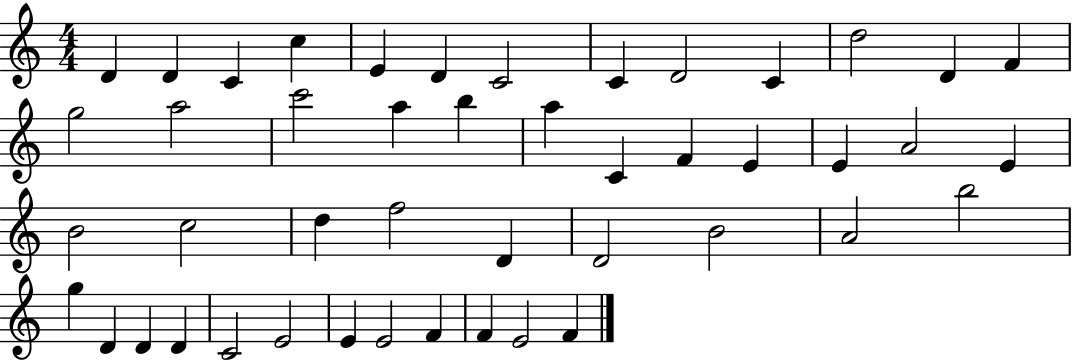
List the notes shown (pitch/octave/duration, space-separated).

D4/q D4/q C4/q C5/q E4/q D4/q C4/h C4/q D4/h C4/q D5/h D4/q F4/q G5/h A5/h C6/h A5/q B5/q A5/q C4/q F4/q E4/q E4/q A4/h E4/q B4/h C5/h D5/q F5/h D4/q D4/h B4/h A4/h B5/h G5/q D4/q D4/q D4/q C4/h E4/h E4/q E4/h F4/q F4/q E4/h F4/q